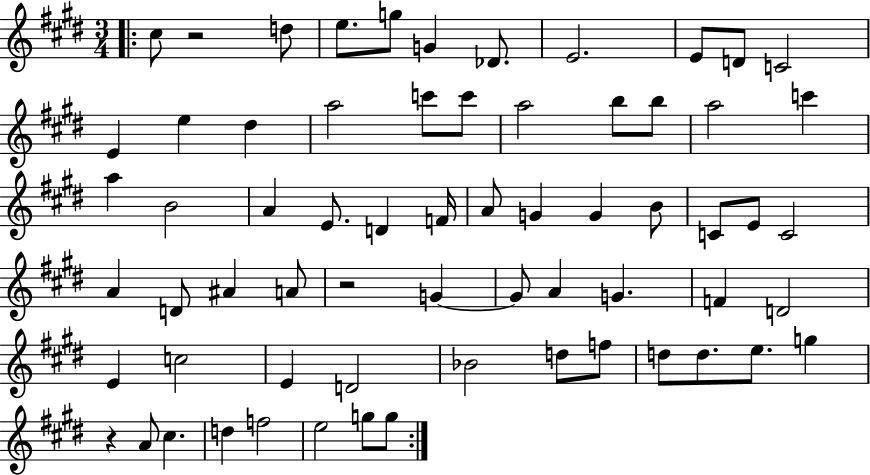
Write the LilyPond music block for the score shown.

{
  \clef treble
  \numericTimeSignature
  \time 3/4
  \key e \major
  \repeat volta 2 { \bar ".|:" cis''8 r2 d''8 | e''8. g''8 g'4 des'8. | e'2. | e'8 d'8 c'2 | \break e'4 e''4 dis''4 | a''2 c'''8 c'''8 | a''2 b''8 b''8 | a''2 c'''4 | \break a''4 b'2 | a'4 e'8. d'4 f'16 | a'8 g'4 g'4 b'8 | c'8 e'8 c'2 | \break a'4 d'8 ais'4 a'8 | r2 g'4~ | g'8 a'4 g'4. | f'4 d'2 | \break e'4 c''2 | e'4 d'2 | bes'2 d''8 f''8 | d''8 d''8. e''8. g''4 | \break r4 a'8 cis''4. | d''4 f''2 | e''2 g''8 g''8 | }
}